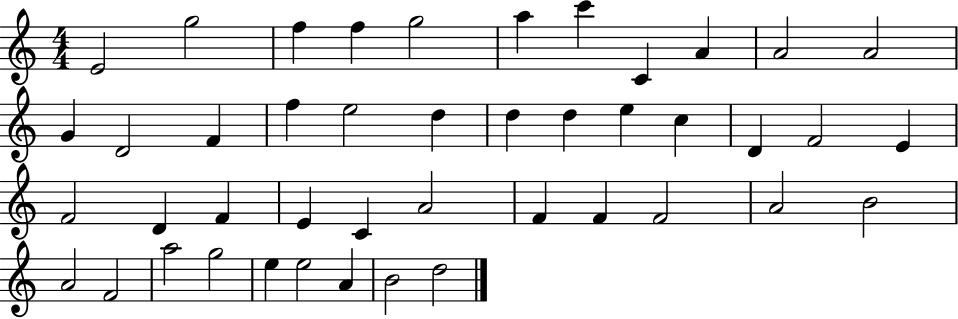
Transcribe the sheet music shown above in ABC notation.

X:1
T:
M:4/4
L:1/8
K:C
E4 g4 | f2 f2 g4 | a2 c'2 C2 A2 | A4 A4 |
G2 D4 F2 | f2 e4 d2 | d2 d2 e2 c2 | D2 F4 E2 |
F4 D2 F2 | E2 C2 A4 | F2 F2 F4 | A4 B4 |
A4 F4 | a4 g4 | e2 e4 A2 | B4 d4 |]